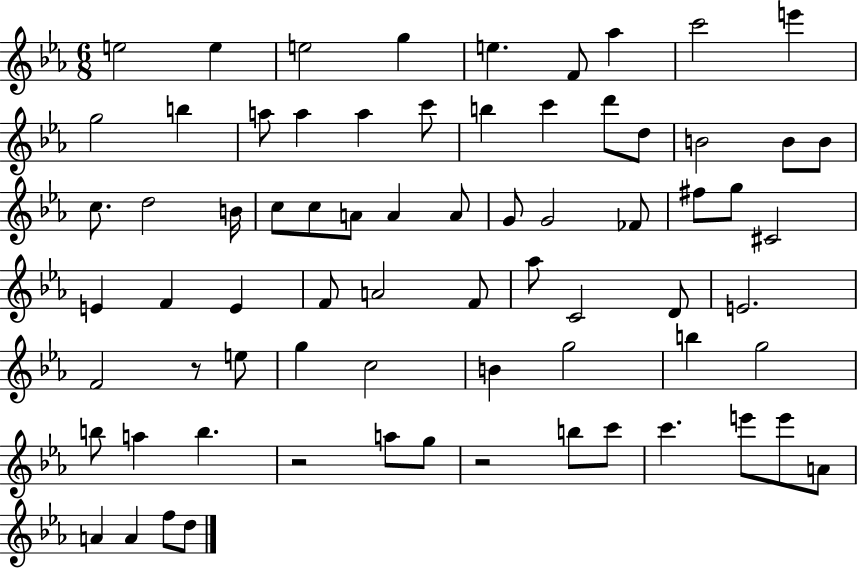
E5/h E5/q E5/h G5/q E5/q. F4/e Ab5/q C6/h E6/q G5/h B5/q A5/e A5/q A5/q C6/e B5/q C6/q D6/e D5/e B4/h B4/e B4/e C5/e. D5/h B4/s C5/e C5/e A4/e A4/q A4/e G4/e G4/h Fb4/e F#5/e G5/e C#4/h E4/q F4/q E4/q F4/e A4/h F4/e Ab5/e C4/h D4/e E4/h. F4/h R/e E5/e G5/q C5/h B4/q G5/h B5/q G5/h B5/e A5/q B5/q. R/h A5/e G5/e R/h B5/e C6/e C6/q. E6/e E6/e A4/e A4/q A4/q F5/e D5/e